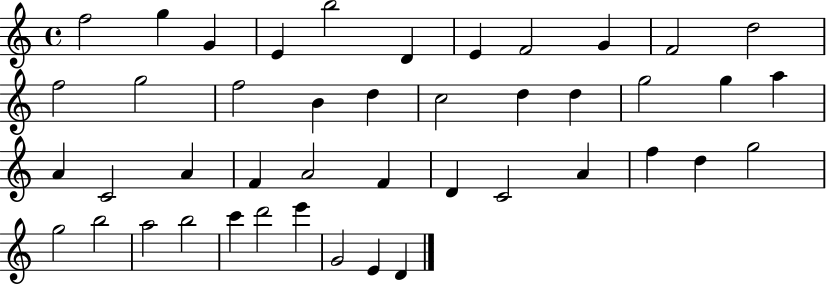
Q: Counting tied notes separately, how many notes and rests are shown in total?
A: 44